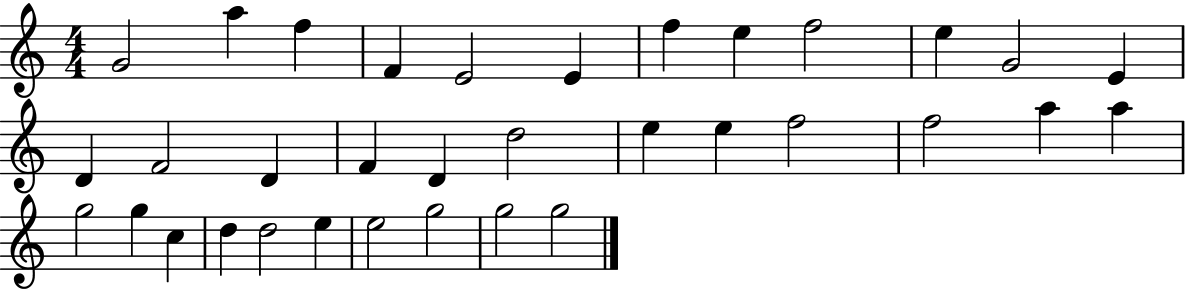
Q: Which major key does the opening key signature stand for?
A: C major